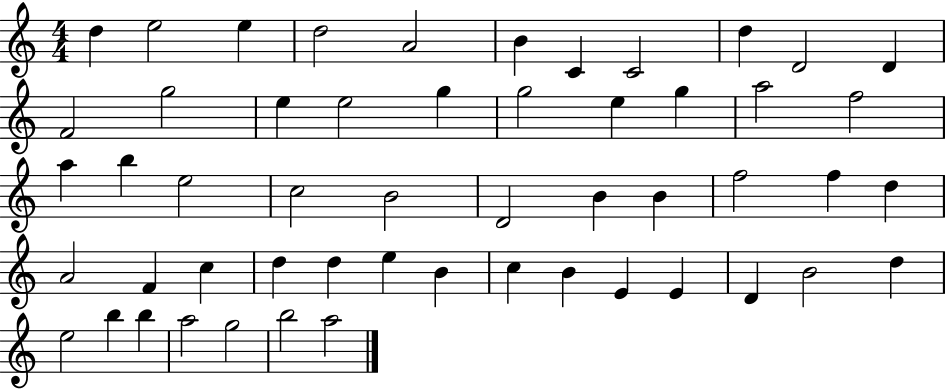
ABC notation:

X:1
T:
M:4/4
L:1/8
K:C
d2 e4 e2 | d4 A4 | B2 C2 C4 | d2 D4 D2 |
F4 g4 | e2 e4 g2 | g4 e2 g2 | a4 f4 |
a2 b2 e4 | c4 B4 | D4 B2 B2 | f4 f2 d2 |
A4 F2 c2 | d2 d2 e2 B2 | c2 B2 E2 E2 | D2 B4 d2 |
e4 b2 b2 | a4 g4 | b4 a4 |]